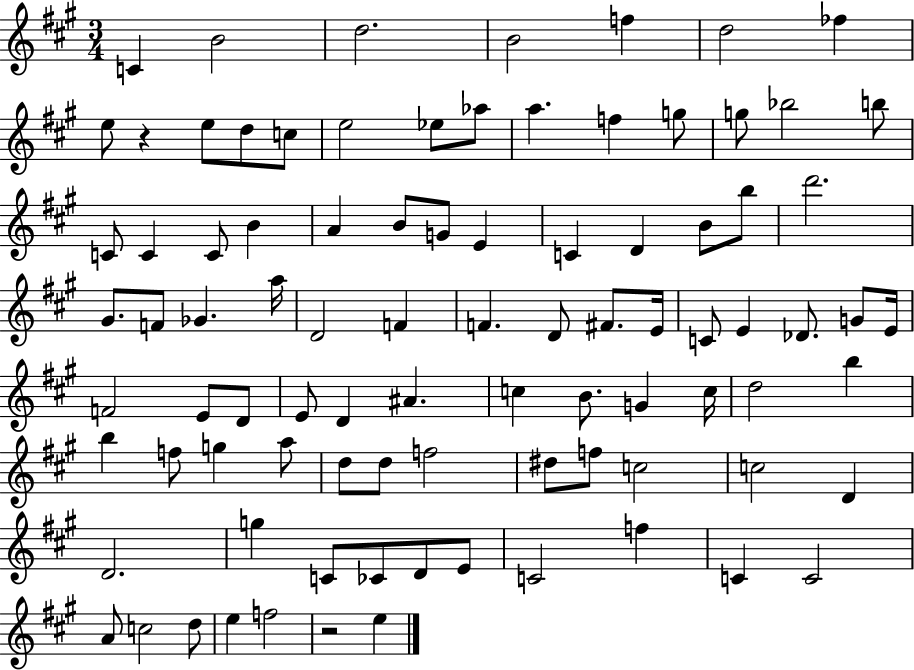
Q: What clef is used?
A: treble